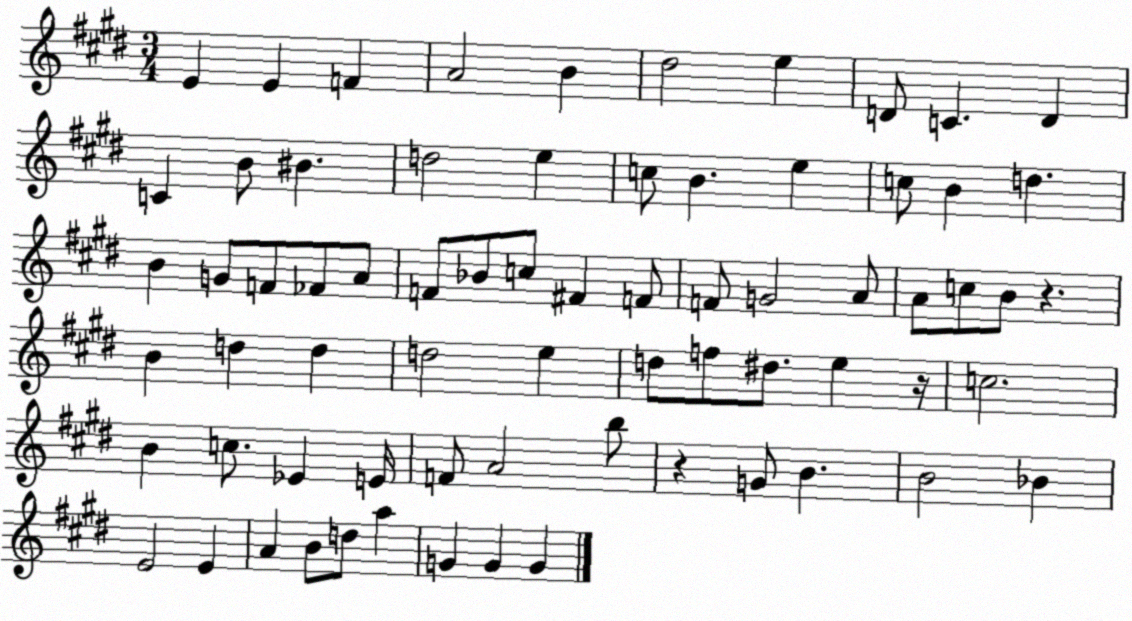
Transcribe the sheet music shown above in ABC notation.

X:1
T:
M:3/4
L:1/8
K:E
E2 E2 =F2 | A4 B2 | d4 e2 | =D =C3 =D2 |
=C2 B ^B3 | =d4 e2 | =c B3 e2 | =c B2 =d3 |
B2 =G =F _F A | =F _B =c ^F2 =F | =F =G4 A | A =c B z3 |
B2 =d2 =d2 | =d4 e2 | =d =f ^d3/2 e2 z/2 | =c6 |
B2 =c3/2 _E2 =E/2 | =F A4 b | z2 =G B3 | B4 _B2 |
E4 E2 | A2 B =d a2 | =G2 =G2 =G2 |]